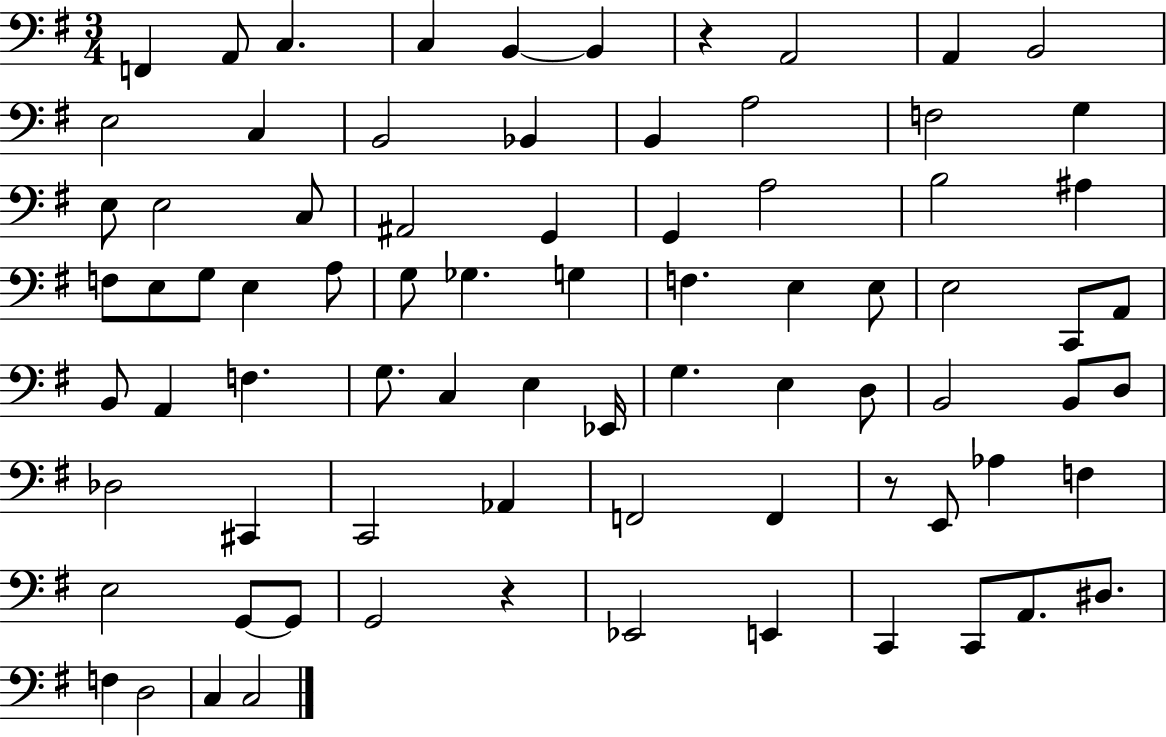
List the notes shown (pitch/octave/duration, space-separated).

F2/q A2/e C3/q. C3/q B2/q B2/q R/q A2/h A2/q B2/h E3/h C3/q B2/h Bb2/q B2/q A3/h F3/h G3/q E3/e E3/h C3/e A#2/h G2/q G2/q A3/h B3/h A#3/q F3/e E3/e G3/e E3/q A3/e G3/e Gb3/q. G3/q F3/q. E3/q E3/e E3/h C2/e A2/e B2/e A2/q F3/q. G3/e. C3/q E3/q Eb2/s G3/q. E3/q D3/e B2/h B2/e D3/e Db3/h C#2/q C2/h Ab2/q F2/h F2/q R/e E2/e Ab3/q F3/q E3/h G2/e G2/e G2/h R/q Eb2/h E2/q C2/q C2/e A2/e. D#3/e. F3/q D3/h C3/q C3/h